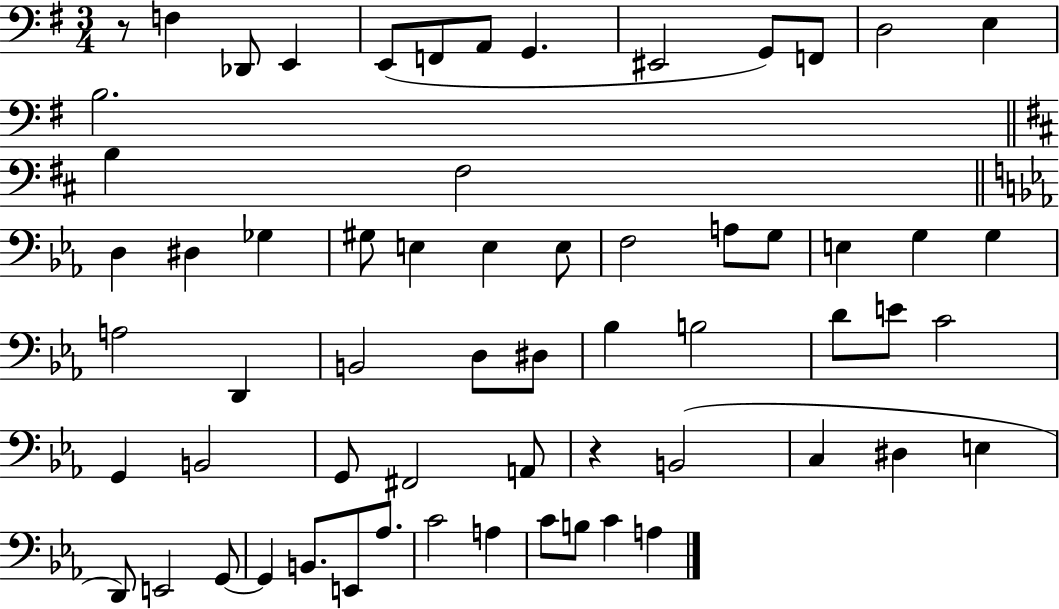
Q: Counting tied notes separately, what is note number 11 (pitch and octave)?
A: D3